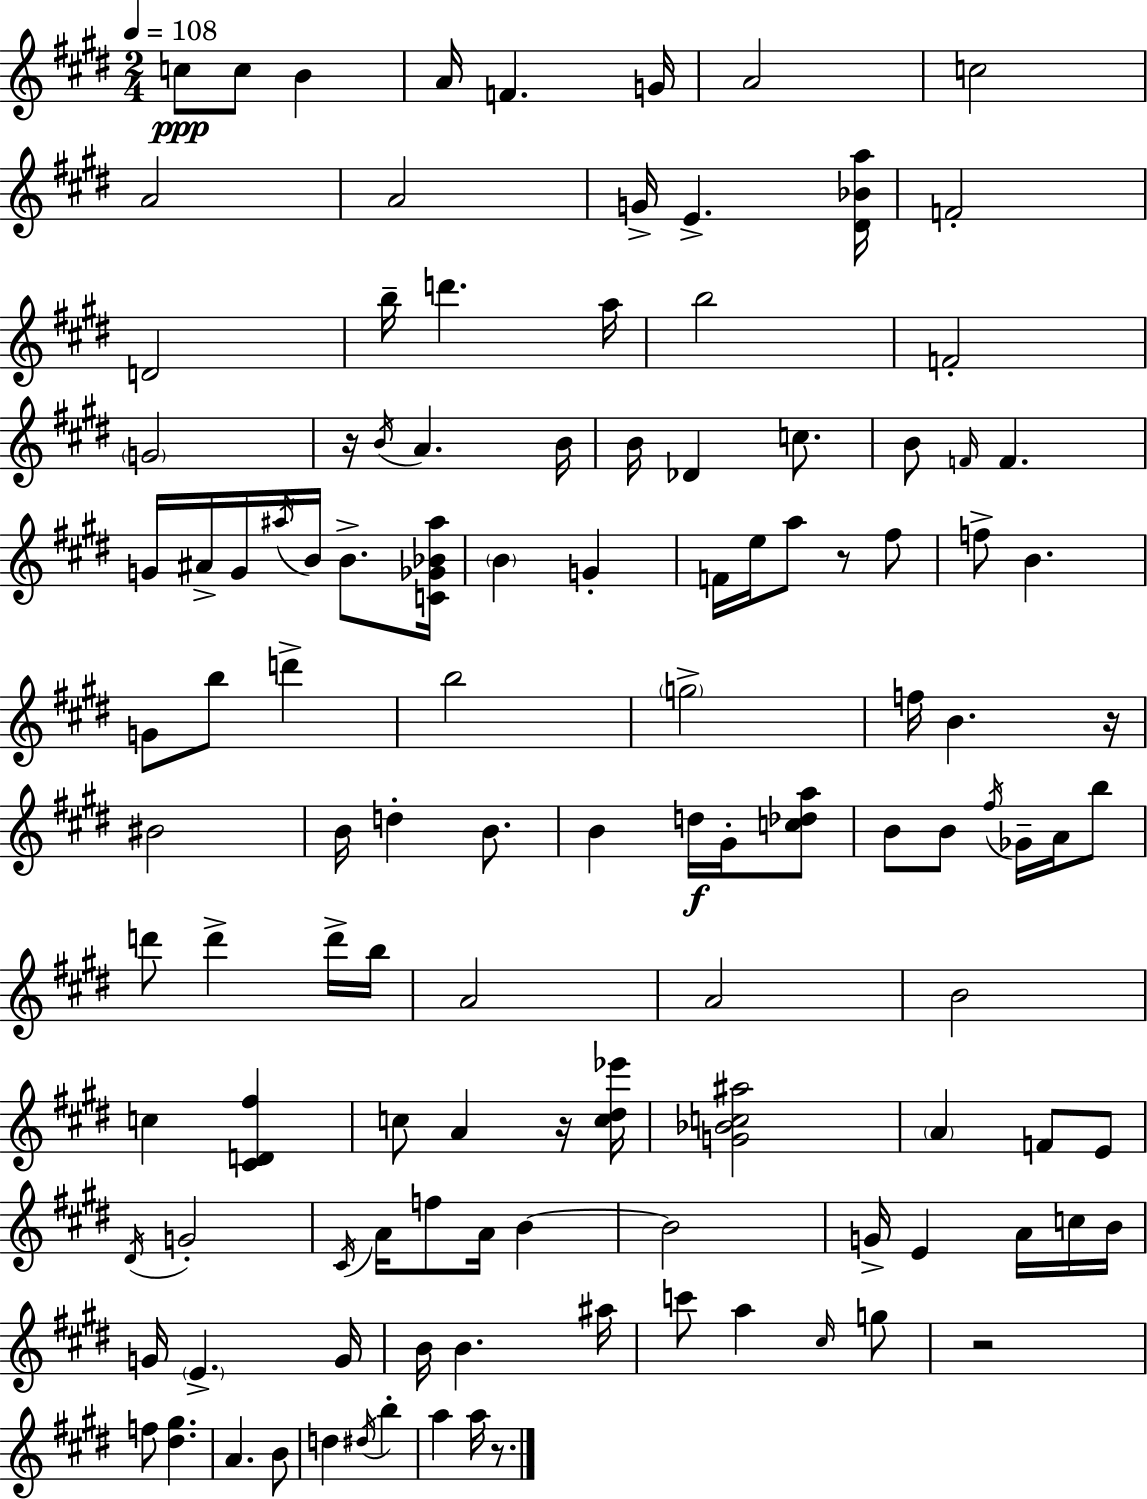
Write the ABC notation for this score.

X:1
T:
M:2/4
L:1/8
Q:1/4=108
K:E
!ppp!=c =c B2 | A/2 =F3 =G/2 | A4 | =c4 |
A4 | A4 | !accent!=G/2 !accent!E3 [D_Ba]/2 | .=F4 |
=D4 | !tenuto!b/2 =d'3 a/2 | b4 | .=F4 |
=G4 | z/2 {/B/2} A3 B/2 | B/2 _D2 =c3/2 | B {=F/2} =F3 |
=G/2 !accent!^A/2 =G/2 {/^a/2} B/2 !accent!B3/2 [=C_G_B^a]/2 | B2 .=G2 | =F/2 e/2 a z ^f | !accent!=f B3 |
=G b !accent!=d'2 | b4 | !accent!=g4 | =f/2 B3 z/2 |
^B4 | B/2 .=d2 B3/2 | B2 !f!=d/2 .G/2 [=c_da] | B B {/f/2} !tenuto!_G/2 A/2 b |
=d' !accent!=d'2 !accent!=d'/2 b/2 | A4 | A4 | B4 |
=c2 [^C=Df]2 | =c A2 z/2 [=cd_e']/2 | [=G_B=c^a]4 | A2 =F E |
{/D/2} .=G4 | {/C/2} A/2 =f A/2 B2- | B4 | !accent!=G/2 E2 A/2 =c/2 B/2 |
=G/2 !accent!E3 =G/2 | B/2 B3 ^a/2 | =c' a2 {^c/2} =g | z4 |
=f [dg]3 | A3 B | =d2 {/^d/2} .b2 | a2 a/2 z3/2 |]